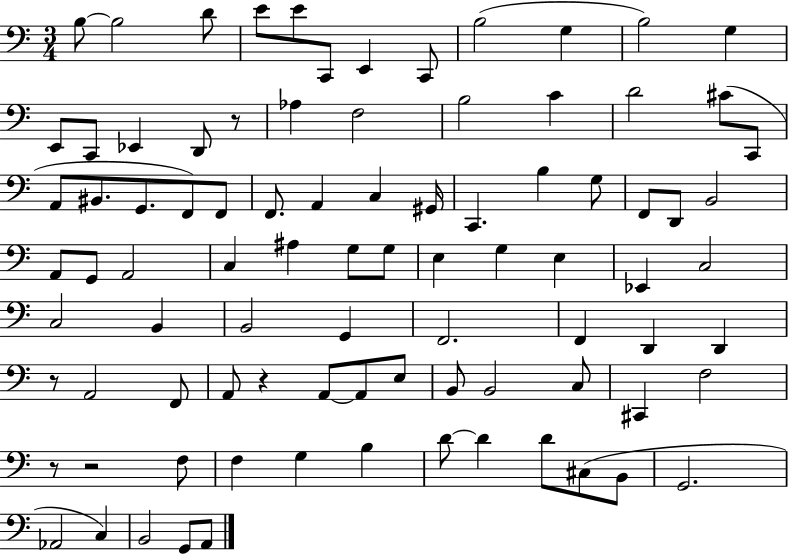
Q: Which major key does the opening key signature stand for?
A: C major